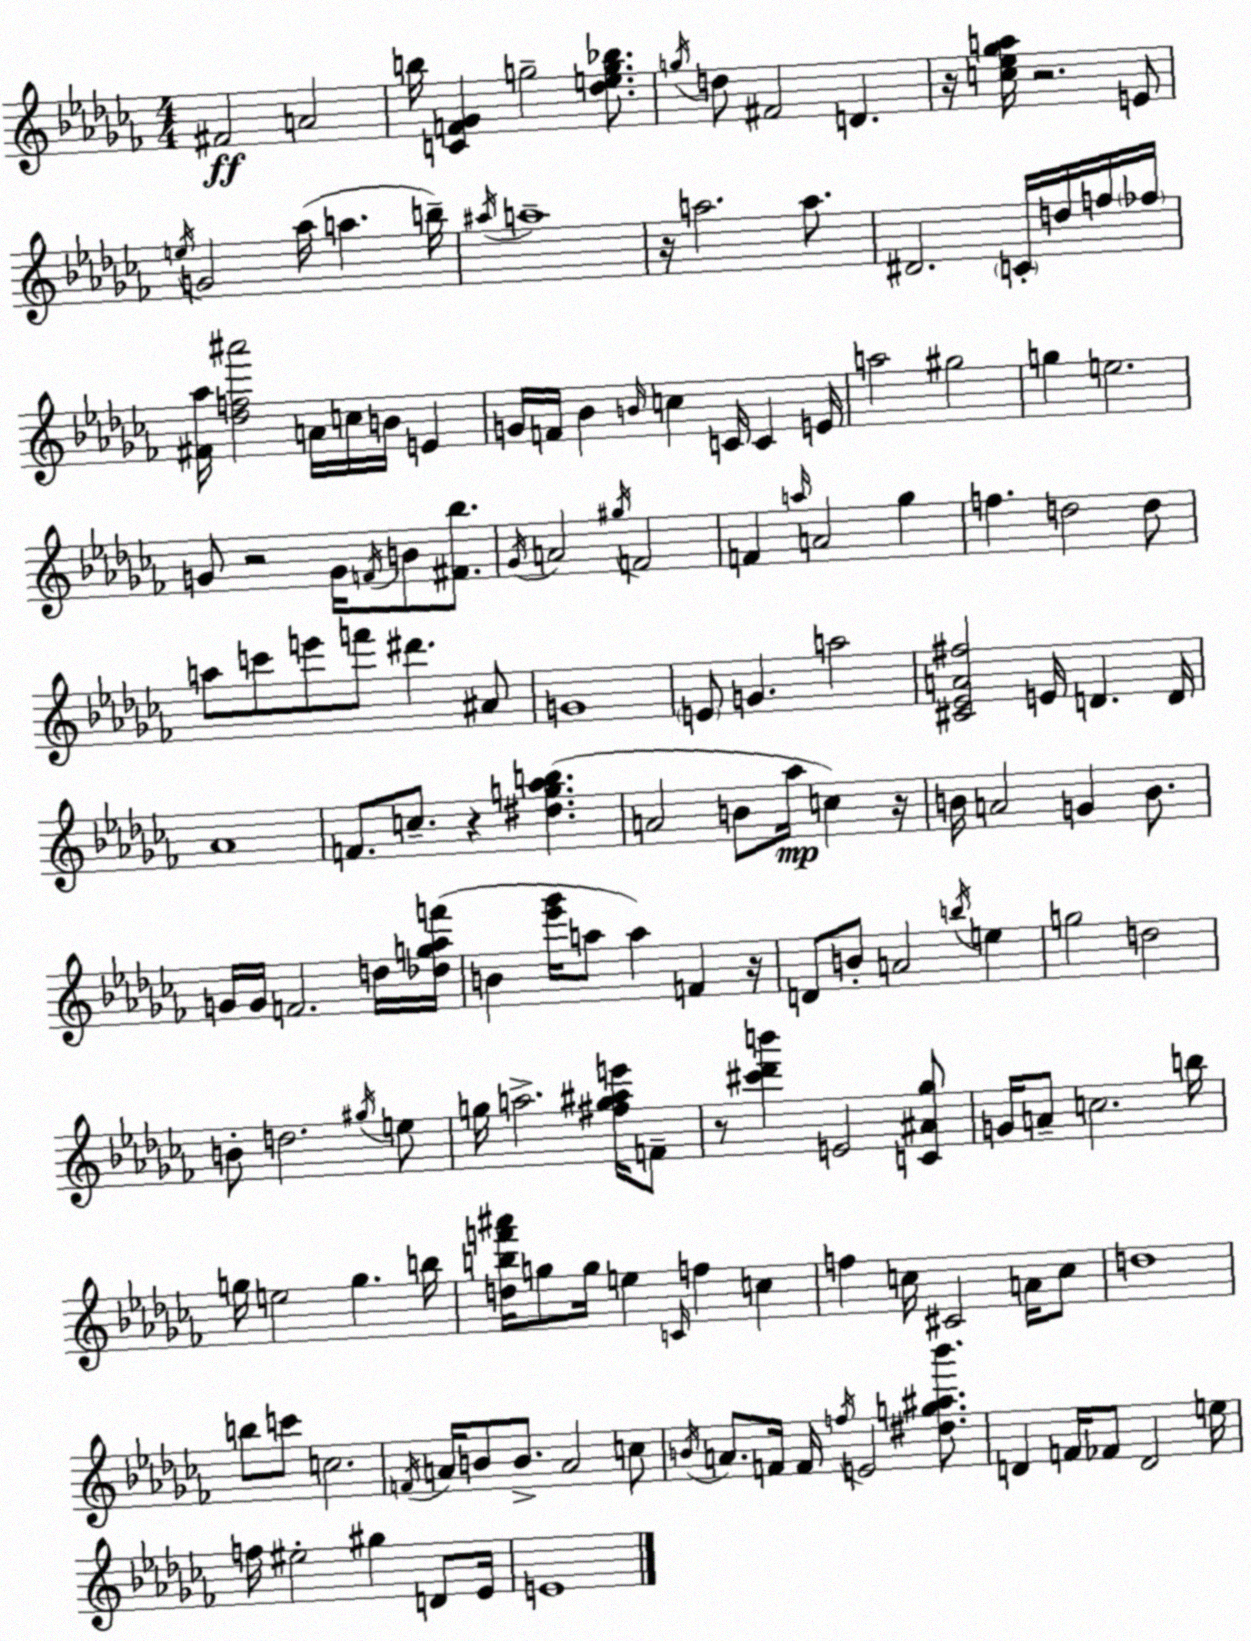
X:1
T:
M:4/4
L:1/8
K:Abm
!ff!^F4 =A4 | =b/2 [=C=FG]2 !tenuto!=g4 [d=e=g_b]3/2 | {/=g/2} =d ^F4 =D3 | z/2 [=ceg=a]/2 z6 =E |
{/=e/2} =G4 (a/2 =a3 !tenuto!=b/2) | {/^a/2} !tenuto!=a8 | z/2 =a6 =a3/2 | ^D6 .=C/2 =d/2 =f/2 _f/2 |
[^Fa]/2 [d=f^a']4 =A/2 =c/2 =B/2 =E2 | =G/2 =F/2 B2 {=B/2} =c2 =C/2 =C2 =E/2 | =a4 ^g4 | =g2 =e6 |
=G z4 =G/2 {/=F/2} =B [^F_b]3/2 | {/G/2} =A4 {/^g/2} =F4 | =F2 {=a/2} =A4 g2 | =f3 =d4 =d |
=a =c' =e' =f' ^d'3 ^A | =G8 | =E =G3 =a4 | [^CE=A^f]4 =E/2 =D3 =D/2 |
A8 | =F3/2 !tenuto!=c3/2 z2 ([^d=ga=b]3 | =A4 =B !mp!_a/2 =c2) z/2 | =B/2 =A4 =G2 =B3/2 |
=G/2 =G/2 =F6 =d/2 ([_d=ga=f']/2 | =B2 [e'g']/2 =a =a2) =F2 z/2 | =D .=B =A4 {/=b/2} =e2 | =g4 =d4 |
.=B =d6 {/^g/2} =e | =g/2 !accent!=a6 [^f=g^a=e']/2 !tenuto!=F | z [^c'd'=b']2 =E4 [=C^Ag] | =G/2 !tenuto!=A =c6 =b/2 |
=g/2 =e4 =g3 =b/2 | [=d=b=f'^a']/2 =g =g/2 =e2 {=C/2} =f2 =c2 | =f2 =c/2 ^C4 =A/2 =c | =d8 |
=b =c' =c6 | {/=F/2} =A/2 =B !accent!=B3/2 =A4 =c | {/=B/2} =A3/2 =F/2 =F/2 {/=f/2} =E4 [^d=g^a_b']3/2 | =D2 =F/2 _F =D4 =e/2 |
=f/2 .^e4 ^g2 =D _E/2 | =E8 |]